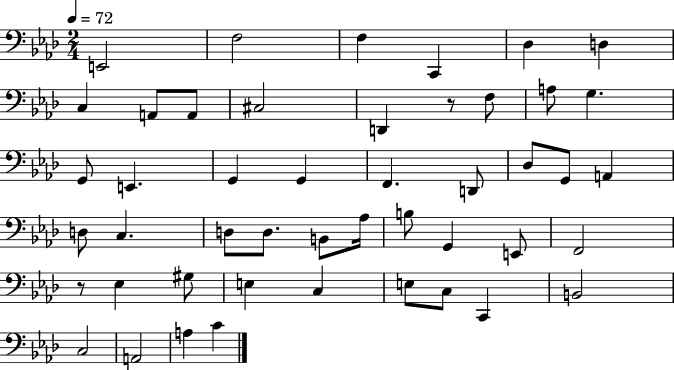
{
  \clef bass
  \numericTimeSignature
  \time 2/4
  \key aes \major
  \tempo 4 = 72
  e,2 | f2 | f4 c,4 | des4 d4 | \break c4 a,8 a,8 | cis2 | d,4 r8 f8 | a8 g4. | \break g,8 e,4. | g,4 g,4 | f,4. d,8 | des8 g,8 a,4 | \break d8 c4. | d8 d8. b,8 aes16 | b8 g,4 e,8 | f,2 | \break r8 ees4 gis8 | e4 c4 | e8 c8 c,4 | b,2 | \break c2 | a,2 | a4 c'4 | \bar "|."
}